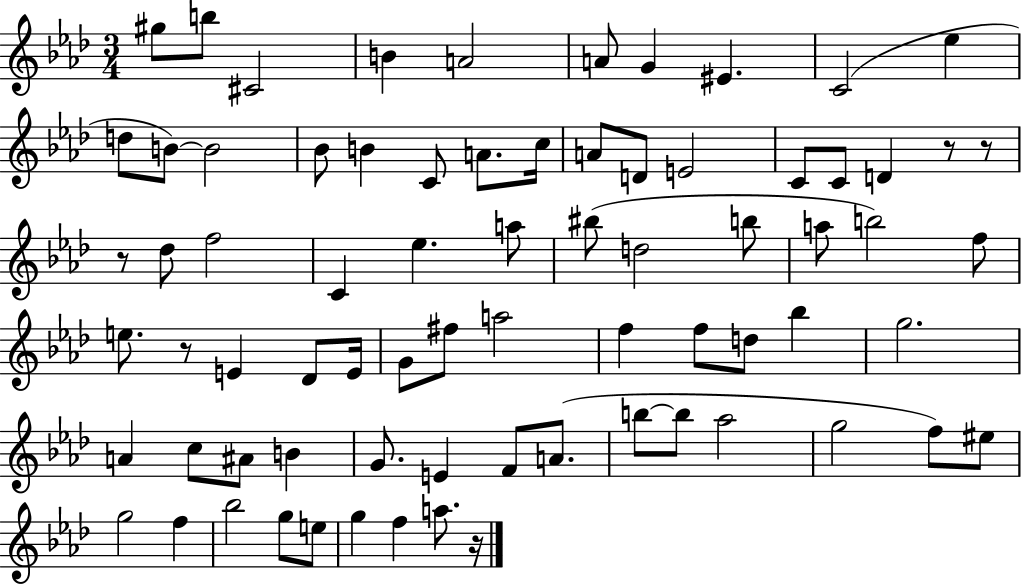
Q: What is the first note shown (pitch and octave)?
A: G#5